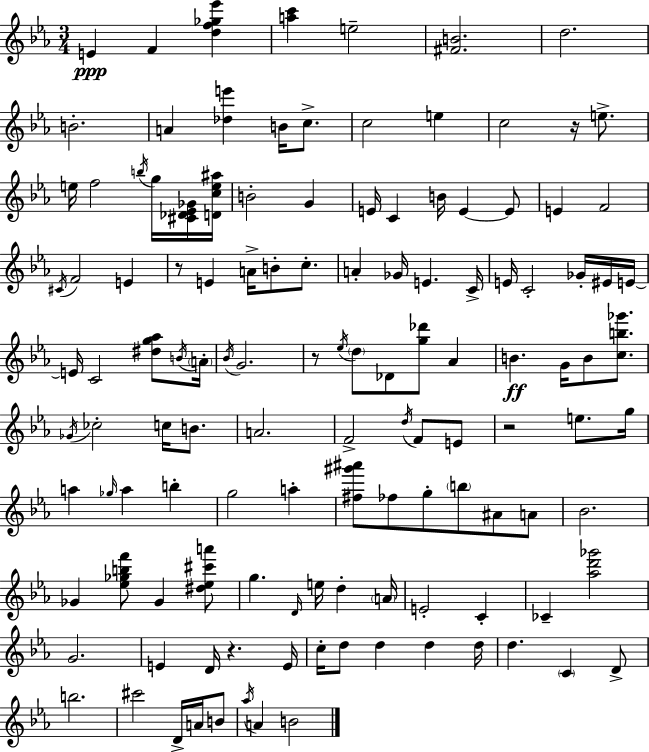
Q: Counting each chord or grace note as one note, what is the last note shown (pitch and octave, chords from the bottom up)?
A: B4